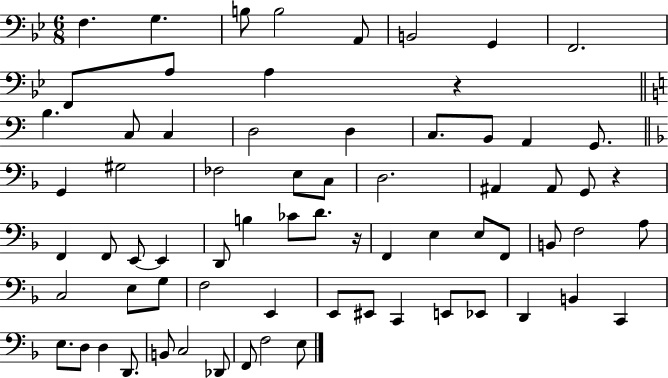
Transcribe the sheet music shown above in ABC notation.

X:1
T:
M:6/8
L:1/8
K:Bb clef=bass
F,3 G,3 | =B, =B,4 A,, | =B,,4 G,,2 | F,,6 |
F,, A, A,2 z2 ||
K:Am clef=bass
B,3 C, C,2 | D,4 D,2 | C,3/2 B,, A,,2 G,,3/2 ||
K:Dm clef=bass
G,,2 ^G,4 | _F,4 E, C, | D,6 | ^A,,2 ^A,, G,, z2 |
F,,2 F,, E,,- E,,2 | D,, =B,2 _C D3/2 z/2 | F,,2 E,2 E, F,, | =B,, F,4 A, |
C,4 E, G, | F,4 E,,2 | E,, ^E,, C,,2 =E,, _E,, | D,,2 =B,,2 C,,2 |
E,3/2 D, D,2 D,,3/2 | =B,, C,4 _D,, | F,, F,4 E, |]